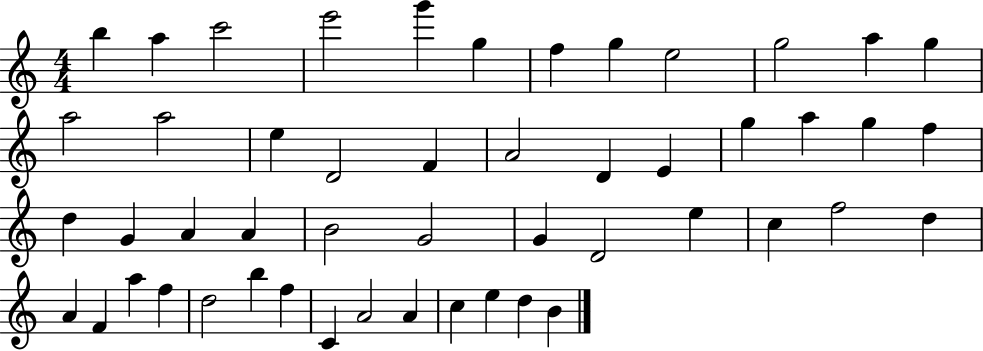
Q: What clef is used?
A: treble